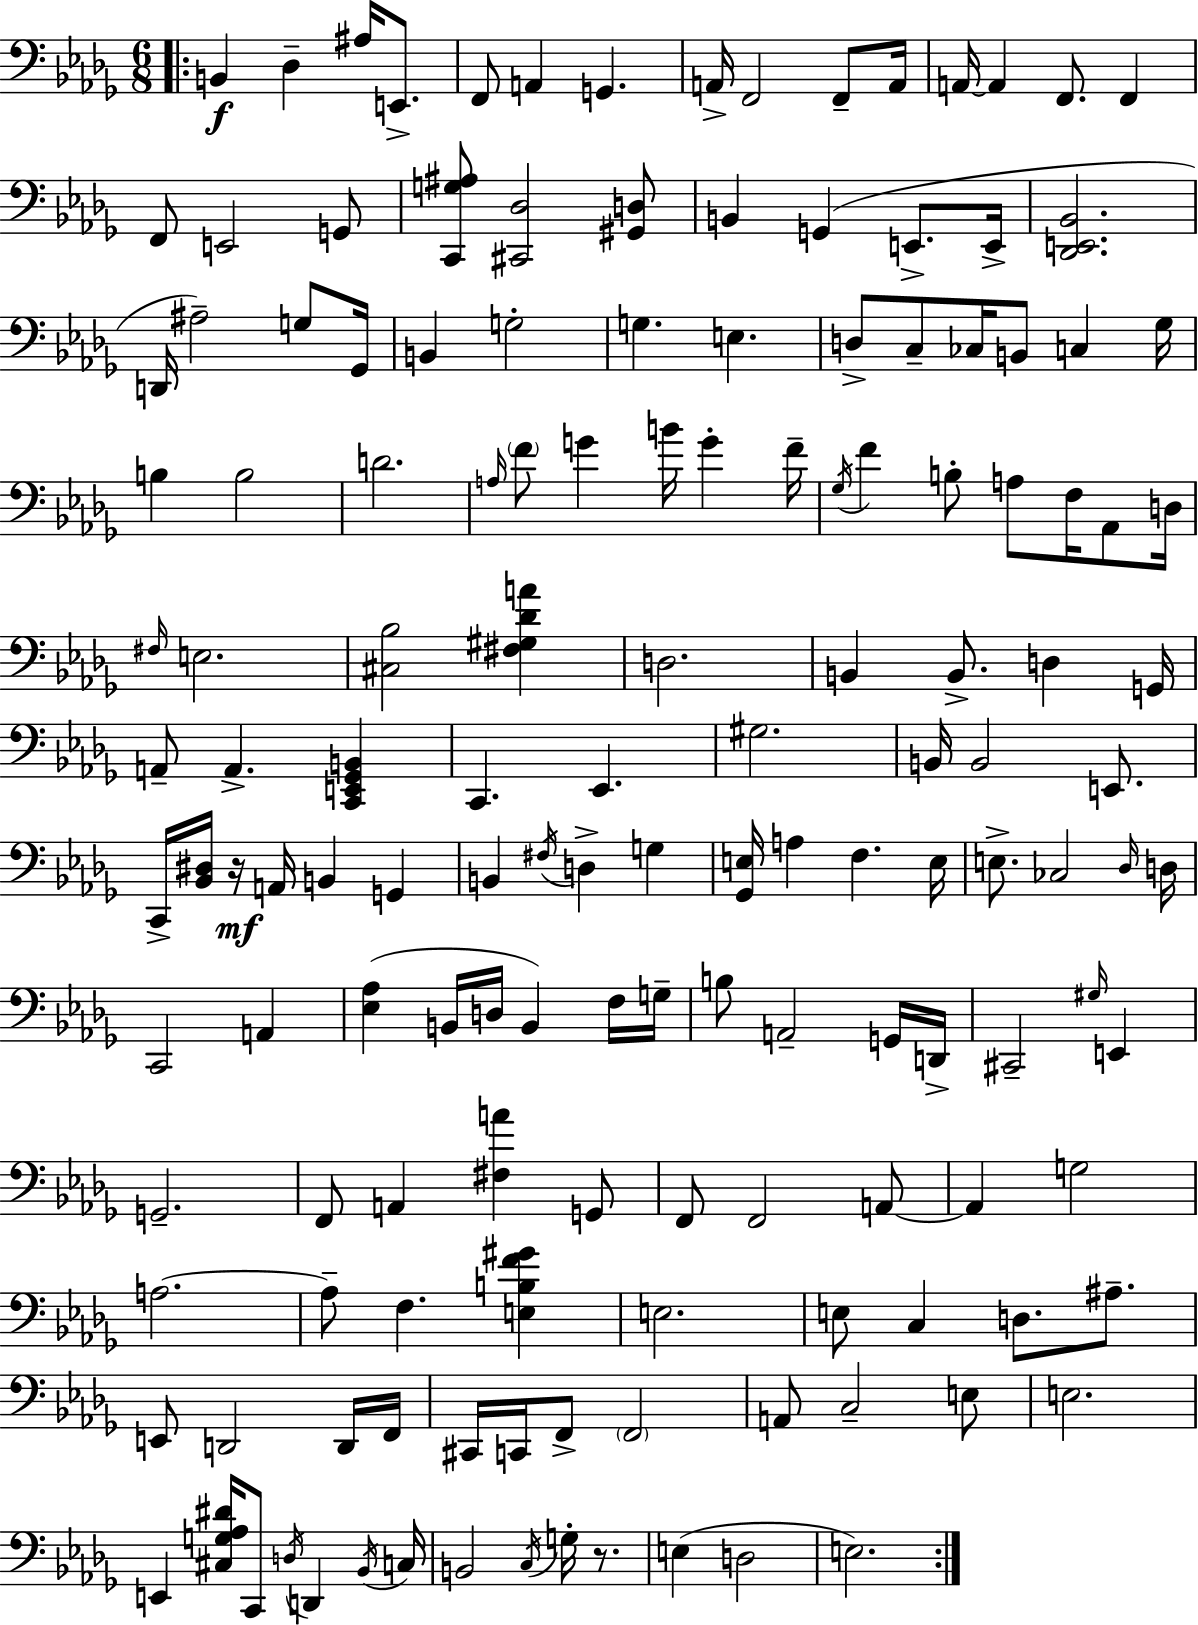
B2/q Db3/q A#3/s E2/e. F2/e A2/q G2/q. A2/s F2/h F2/e A2/s A2/s A2/q F2/e. F2/q F2/e E2/h G2/e [C2,G3,A#3]/e [C#2,Db3]/h [G#2,D3]/e B2/q G2/q E2/e. E2/s [Db2,E2,Bb2]/h. D2/s A#3/h G3/e Gb2/s B2/q G3/h G3/q. E3/q. D3/e C3/e Cb3/s B2/e C3/q Gb3/s B3/q B3/h D4/h. {A3/s} F4/e G4/q B4/s G4/q F4/s {Gb3/s} F4/q B3/e A3/e F3/s Ab2/e D3/s {F#3/s} E3/h. [C#3,Bb3]/h [F#3,G#3,Db4,A4]/q D3/h. B2/q B2/e. D3/q G2/s A2/e A2/q. [C2,E2,Gb2,B2]/q C2/q. Eb2/q. G#3/h. B2/s B2/h E2/e. C2/s [Bb2,D#3]/s R/s A2/s B2/q G2/q B2/q {F#3/s} D3/q G3/q [Gb2,E3]/s A3/q F3/q. E3/s E3/e. Cb3/h {Db3/s} D3/s C2/h A2/q [Eb3,Ab3]/q B2/s D3/s B2/q F3/s G3/s B3/e A2/h G2/s D2/s C#2/h {G#3/s} E2/q G2/h. F2/e A2/q [F#3,A4]/q G2/e F2/e F2/h A2/e A2/q G3/h A3/h. A3/e F3/q. [E3,B3,F4,G#4]/q E3/h. E3/e C3/q D3/e. A#3/e. E2/e D2/h D2/s F2/s C#2/s C2/s F2/e F2/h A2/e C3/h E3/e E3/h. E2/q [C#3,G3,Ab3,D#4]/s C2/e {D3/s} D2/q {Bb2/s} C3/s B2/h {C3/s} G3/s R/e. E3/q D3/h E3/h.